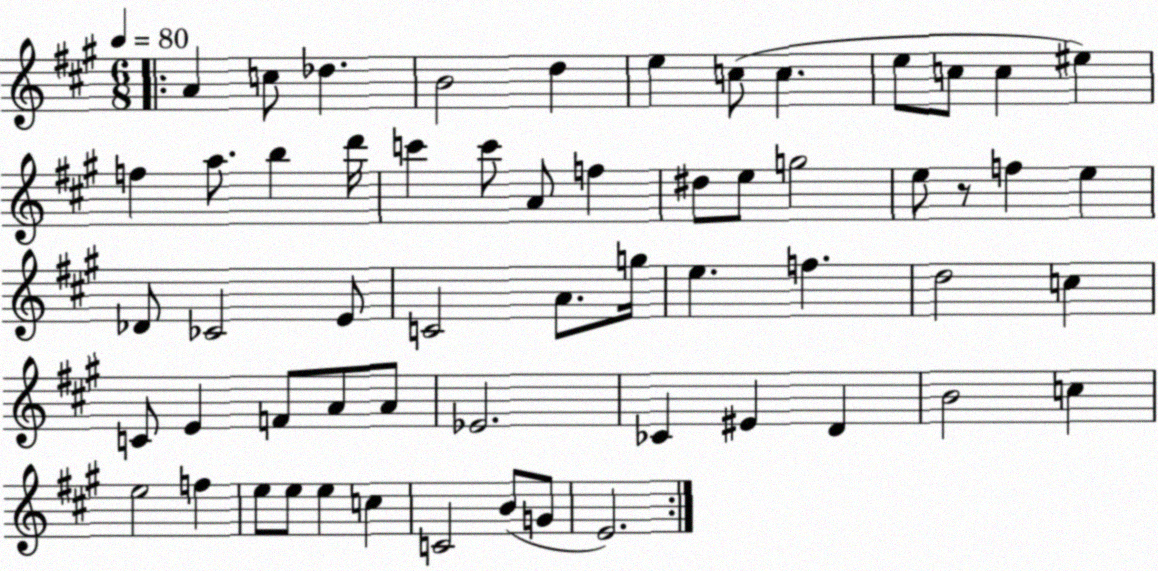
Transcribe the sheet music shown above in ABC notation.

X:1
T:
M:6/8
L:1/8
Q:1/4=80
K:A
|: A2 =c _d3 | B4 d2 | e2 (=c =c3 | e =c =c2 ^e2) |
=f2 a3/2 b2 d'/2 | =c'2 =c' A =f2 | ^d e =g4 | e z =f2 e2 |
_D _C4 E | =C4 A3/2 =g/2 | e3 =f3 | d4 =c2 |
=C E2 =F A A | _E6 | _C2 ^E2 D2 | B4 =c2 |
e4 =f2 | e e e2 =c2 | =C4 (B =G | E6) :|